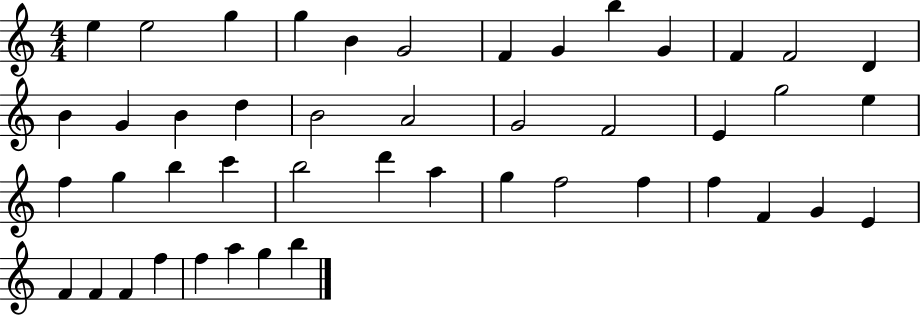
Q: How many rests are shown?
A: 0